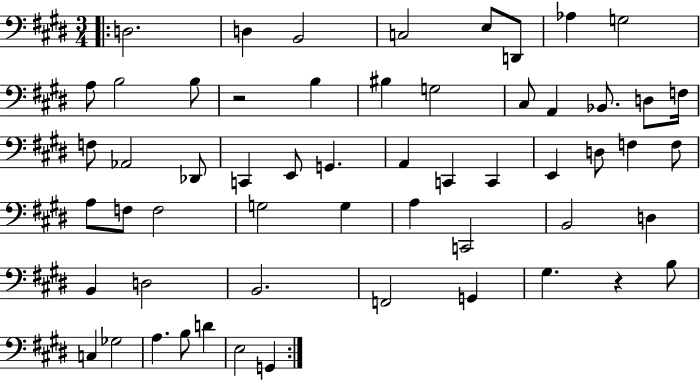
{
  \clef bass
  \numericTimeSignature
  \time 3/4
  \key e \major
  \repeat volta 2 { \bar ".|:" d2. | d4 b,2 | c2 e8 d,8 | aes4 g2 | \break a8 b2 b8 | r2 b4 | bis4 g2 | cis8 a,4 bes,8. d8 f16 | \break f8 aes,2 des,8 | c,4 e,8 g,4. | a,4 c,4 c,4 | e,4 d8 f4 f8 | \break a8 f8 f2 | g2 g4 | a4 c,2 | b,2 d4 | \break b,4 d2 | b,2. | f,2 g,4 | gis4. r4 b8 | \break c4 ges2 | a4. b8 d'4 | e2 g,4 | }
}